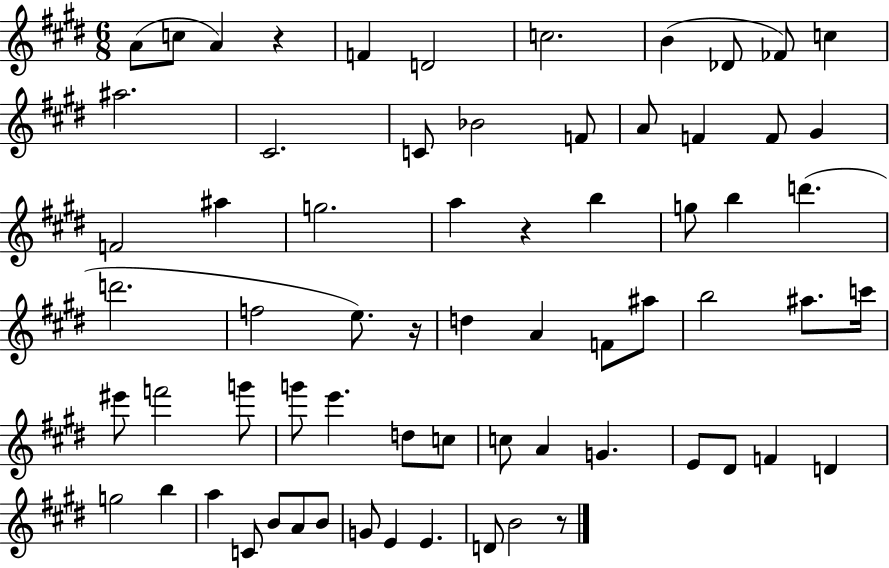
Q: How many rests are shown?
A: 4